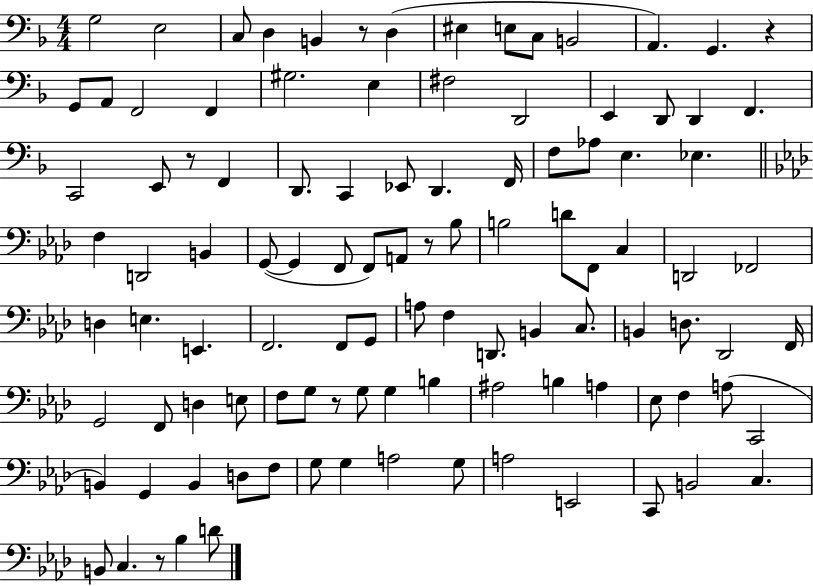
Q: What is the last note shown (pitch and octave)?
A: D4